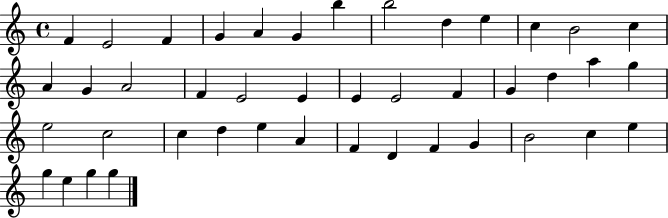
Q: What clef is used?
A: treble